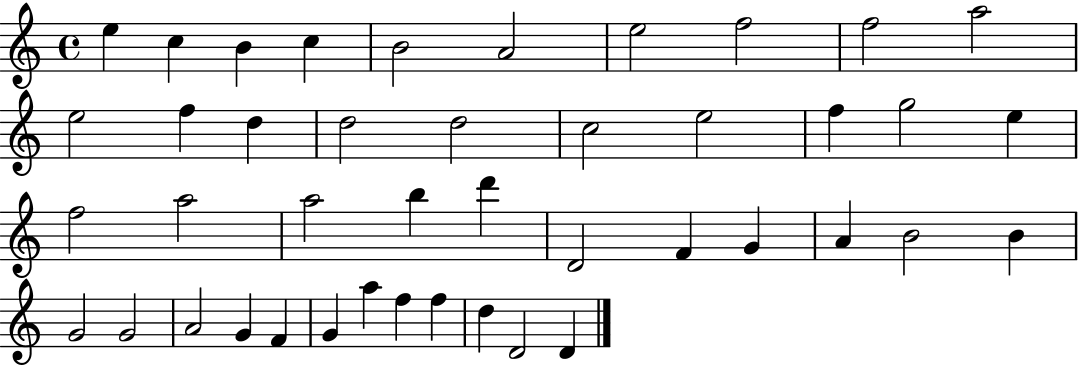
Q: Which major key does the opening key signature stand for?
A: C major